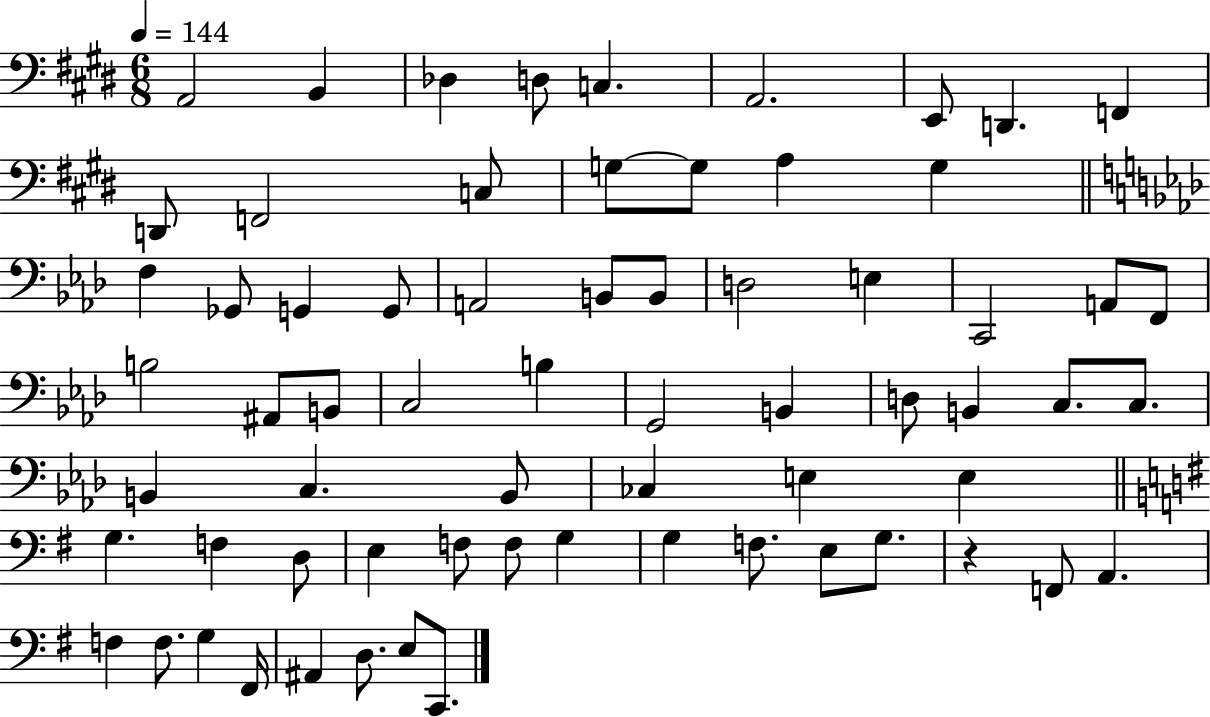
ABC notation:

X:1
T:
M:6/8
L:1/8
Q:1/4=144
K:E clef=bass
A,,4 B,,2 | _D,2 =D, =C,3 | A,,6 | E,, =D,,3 =F,,2 |
=D,, =F,,4 =C, | =G,- =G, A,2 =G,2 ||
K:Ab clef=bass
F,2 _G,, =G,,2 =G,, | =A,,4 =B,, =B,, | =D,4 =E,2 | C,,4 =A,, F,, |
=B,4 ^A,, =B,, | C,4 =B,2 | G,,4 =B,,2 | =D, =B,,2 C,3/2 C,3/2 |
=B,,2 C,3 =B,, | _C,2 =E,2 =E,2 ||
K:G clef=bass
G,3 =F,2 D, | E,2 =F, =F, G,2 | G,2 =F,3/2 E, G,3/2 | z2 =F,, A,,3 |
=F,2 =F,3/2 G,2 ^F,,/2 | ^A,,2 D,3/2 E, C,,3/2 |]